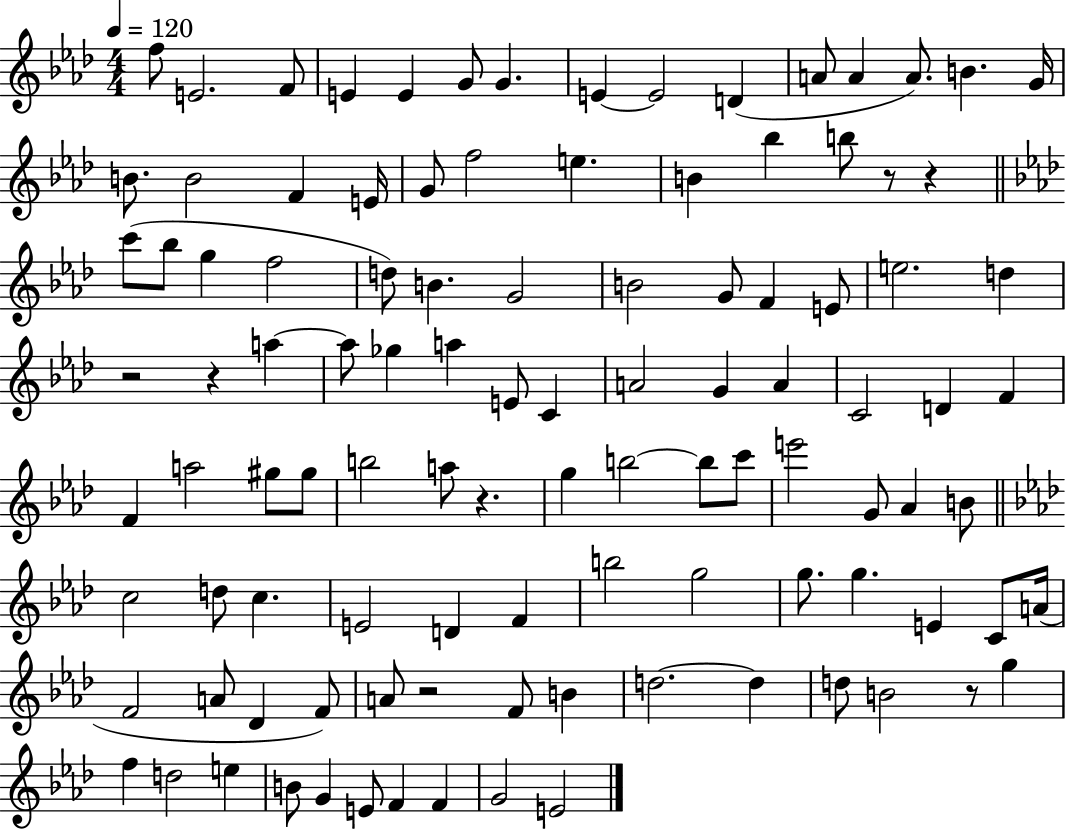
F5/e E4/h. F4/e E4/q E4/q G4/e G4/q. E4/q E4/h D4/q A4/e A4/q A4/e. B4/q. G4/s B4/e. B4/h F4/q E4/s G4/e F5/h E5/q. B4/q Bb5/q B5/e R/e R/q C6/e Bb5/e G5/q F5/h D5/e B4/q. G4/h B4/h G4/e F4/q E4/e E5/h. D5/q R/h R/q A5/q A5/e Gb5/q A5/q E4/e C4/q A4/h G4/q A4/q C4/h D4/q F4/q F4/q A5/h G#5/e G#5/e B5/h A5/e R/q. G5/q B5/h B5/e C6/e E6/h G4/e Ab4/q B4/e C5/h D5/e C5/q. E4/h D4/q F4/q B5/h G5/h G5/e. G5/q. E4/q C4/e A4/s F4/h A4/e Db4/q F4/e A4/e R/h F4/e B4/q D5/h. D5/q D5/e B4/h R/e G5/q F5/q D5/h E5/q B4/e G4/q E4/e F4/q F4/q G4/h E4/h